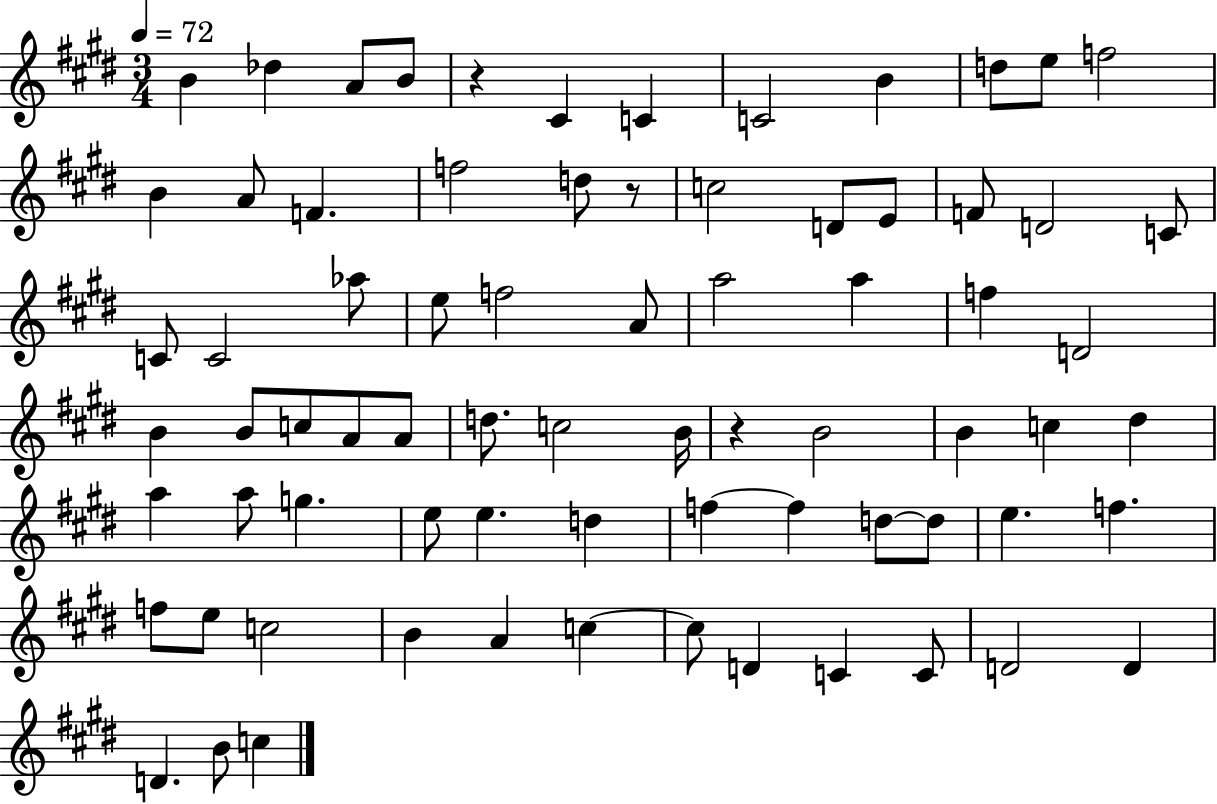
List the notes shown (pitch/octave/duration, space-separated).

B4/q Db5/q A4/e B4/e R/q C#4/q C4/q C4/h B4/q D5/e E5/e F5/h B4/q A4/e F4/q. F5/h D5/e R/e C5/h D4/e E4/e F4/e D4/h C4/e C4/e C4/h Ab5/e E5/e F5/h A4/e A5/h A5/q F5/q D4/h B4/q B4/e C5/e A4/e A4/e D5/e. C5/h B4/s R/q B4/h B4/q C5/q D#5/q A5/q A5/e G5/q. E5/e E5/q. D5/q F5/q F5/q D5/e D5/e E5/q. F5/q. F5/e E5/e C5/h B4/q A4/q C5/q C5/e D4/q C4/q C4/e D4/h D4/q D4/q. B4/e C5/q